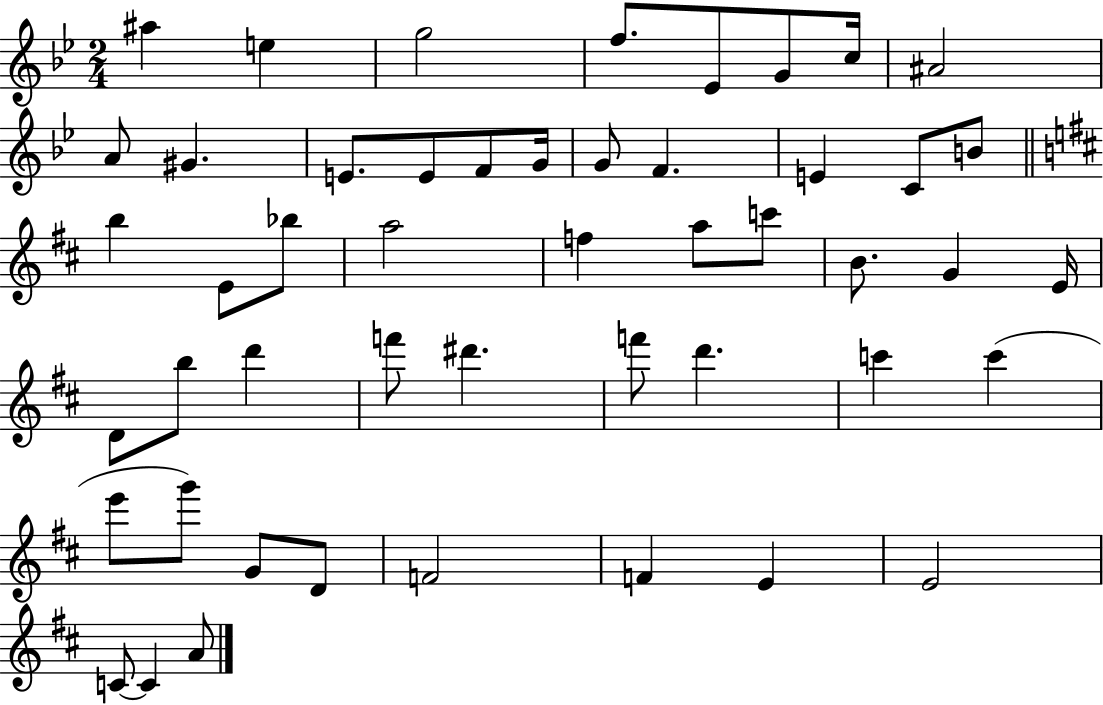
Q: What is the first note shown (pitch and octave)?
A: A#5